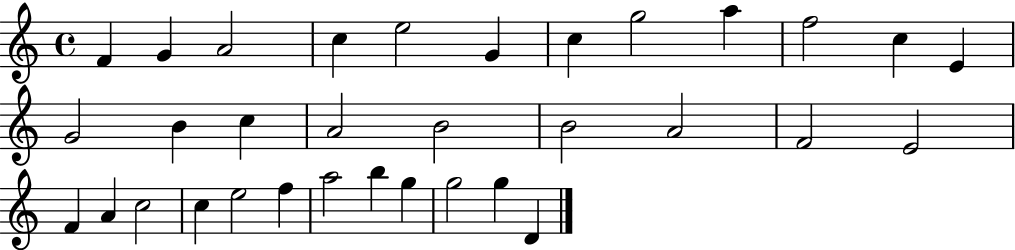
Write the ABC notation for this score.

X:1
T:
M:C
L:1/8
K:C
F2 G2 A4 | c2 e4 G2 | c2 g4 a2 | f4 c2 E2 |
G4 B2 c2 | A4 B4 | B4 A4 | F4 E4 |
F2 A2 c4 | c2 e4 f2 | a4 b2 g2 | g4 g2 D2 |]